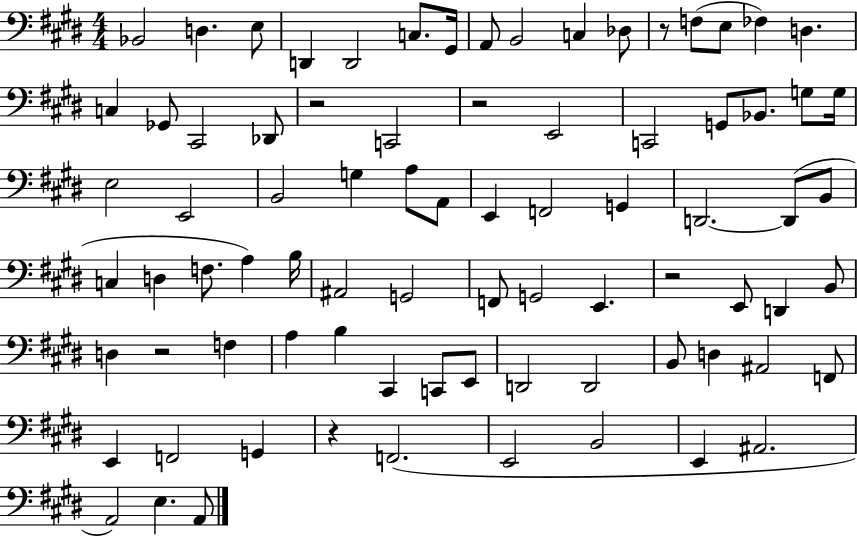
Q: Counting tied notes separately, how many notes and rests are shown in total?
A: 81